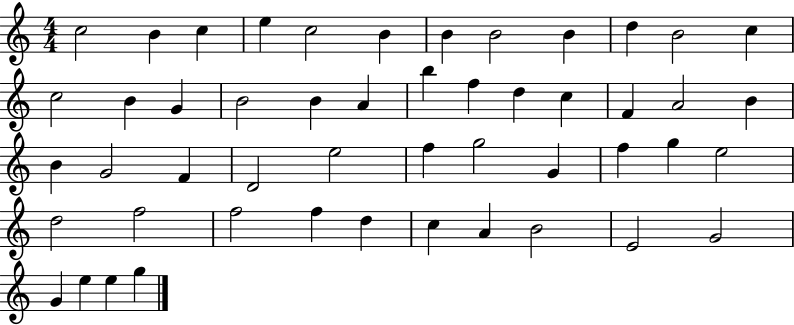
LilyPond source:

{
  \clef treble
  \numericTimeSignature
  \time 4/4
  \key c \major
  c''2 b'4 c''4 | e''4 c''2 b'4 | b'4 b'2 b'4 | d''4 b'2 c''4 | \break c''2 b'4 g'4 | b'2 b'4 a'4 | b''4 f''4 d''4 c''4 | f'4 a'2 b'4 | \break b'4 g'2 f'4 | d'2 e''2 | f''4 g''2 g'4 | f''4 g''4 e''2 | \break d''2 f''2 | f''2 f''4 d''4 | c''4 a'4 b'2 | e'2 g'2 | \break g'4 e''4 e''4 g''4 | \bar "|."
}